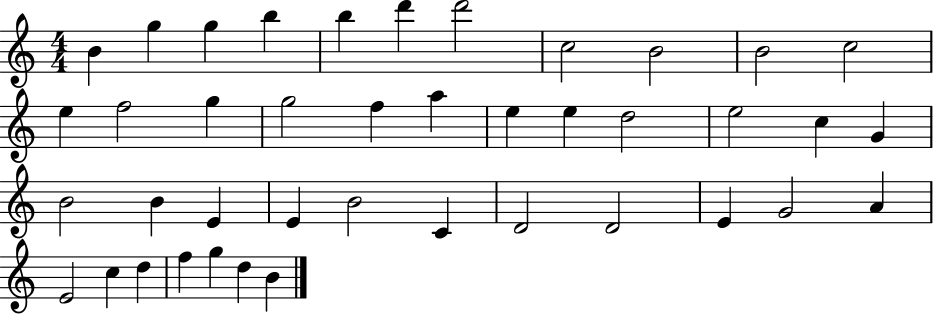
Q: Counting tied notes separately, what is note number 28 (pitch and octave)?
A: B4